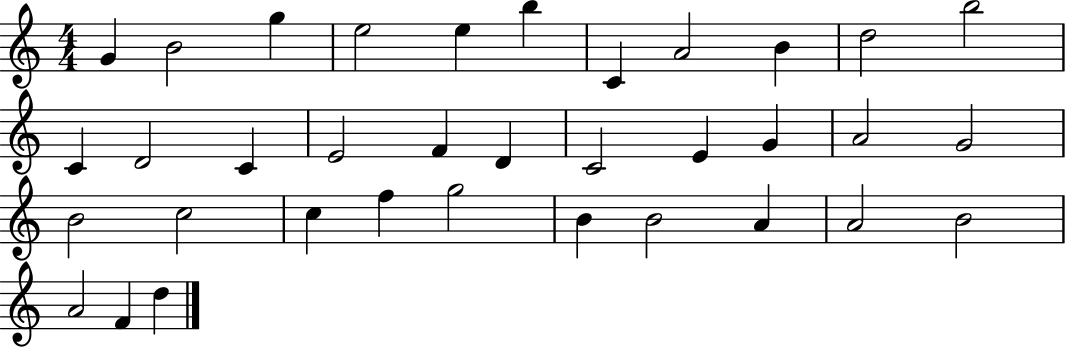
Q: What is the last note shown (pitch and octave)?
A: D5